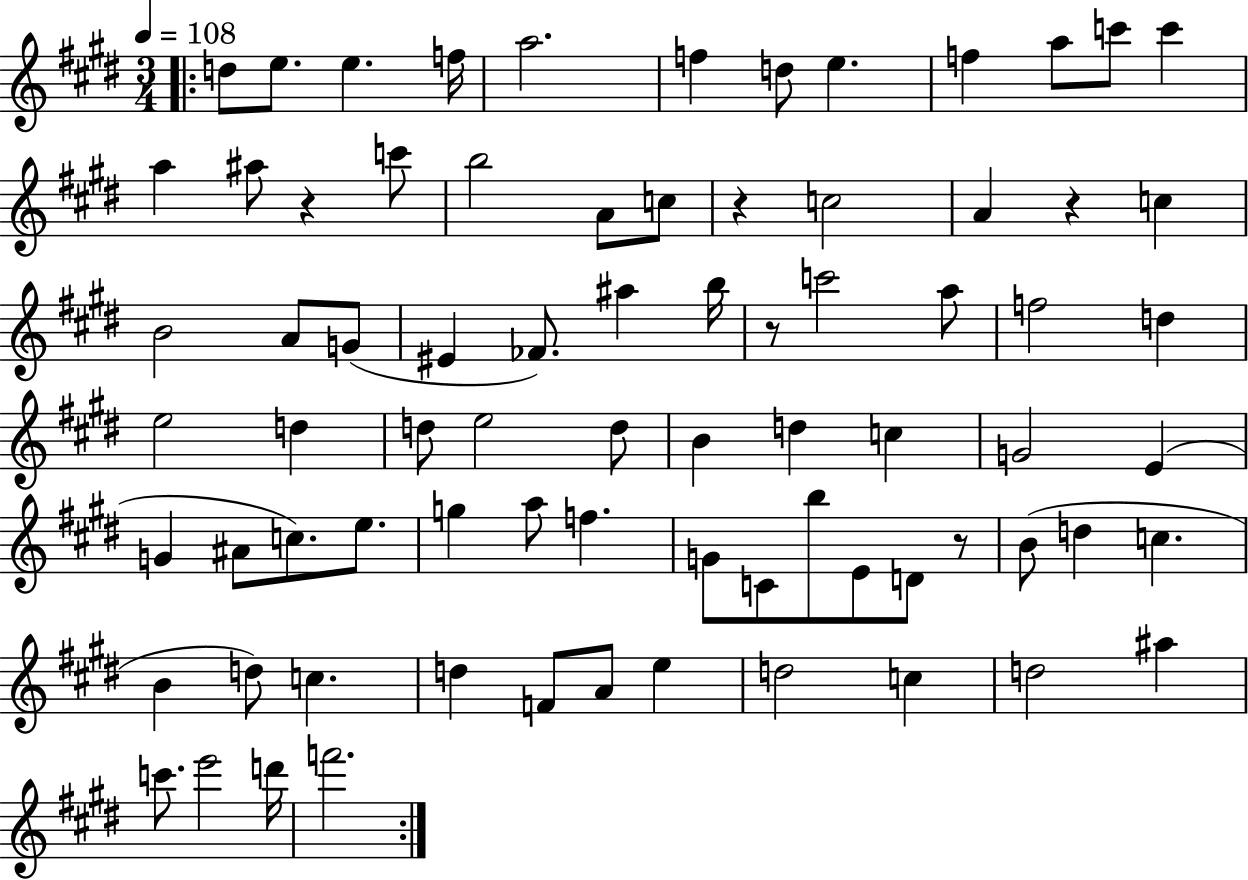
{
  \clef treble
  \numericTimeSignature
  \time 3/4
  \key e \major
  \tempo 4 = 108
  \repeat volta 2 { \bar ".|:" d''8 e''8. e''4. f''16 | a''2. | f''4 d''8 e''4. | f''4 a''8 c'''8 c'''4 | \break a''4 ais''8 r4 c'''8 | b''2 a'8 c''8 | r4 c''2 | a'4 r4 c''4 | \break b'2 a'8 g'8( | eis'4 fes'8.) ais''4 b''16 | r8 c'''2 a''8 | f''2 d''4 | \break e''2 d''4 | d''8 e''2 d''8 | b'4 d''4 c''4 | g'2 e'4( | \break g'4 ais'8 c''8.) e''8. | g''4 a''8 f''4. | g'8 c'8 b''8 e'8 d'8 r8 | b'8( d''4 c''4. | \break b'4 d''8) c''4. | d''4 f'8 a'8 e''4 | d''2 c''4 | d''2 ais''4 | \break c'''8. e'''2 d'''16 | f'''2. | }
}